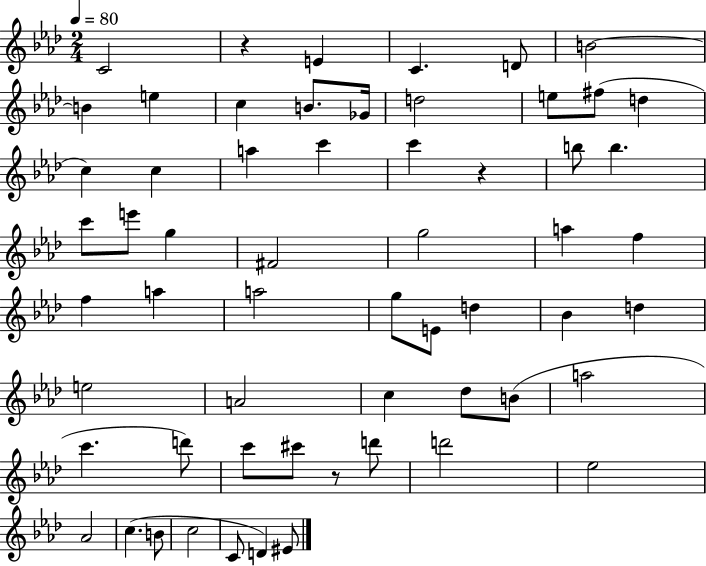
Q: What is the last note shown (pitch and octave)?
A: E#4